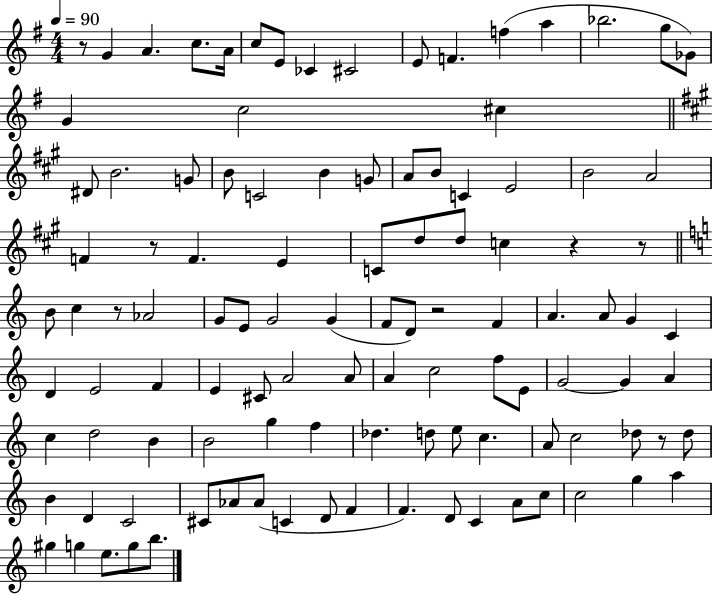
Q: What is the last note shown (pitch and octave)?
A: B5